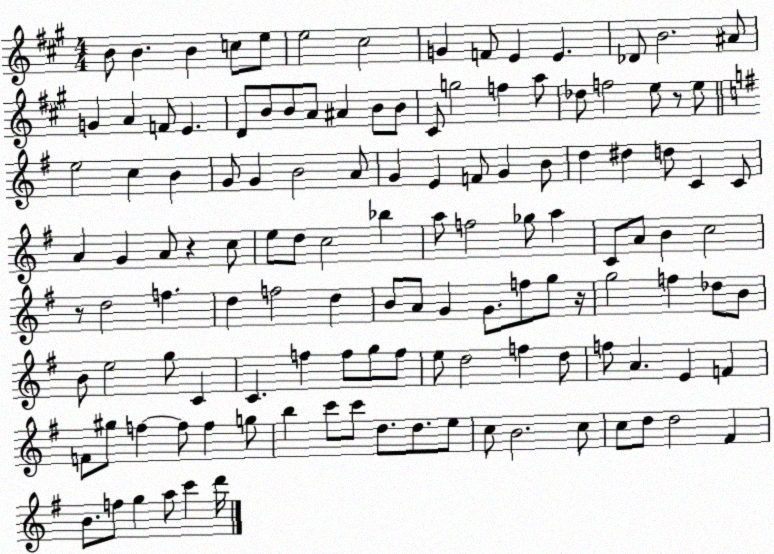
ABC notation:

X:1
T:
M:4/4
L:1/8
K:A
B B3 B2 =c e | e4 c4 | =G2 =F E2 E3 | _D B6 ^A |
=G2 A2 =F E3 | D B B A ^A2 B B | C =g4 =f2 a | _d =f4 e z e ||
K:G
e4 c2 B2 | G G2 B4 A | G2 E2 =F G2 B | d2 ^d2 =d C2 C |
A2 G2 A z2 c | e d c4 _b2 | a =f4 _g a2 | C A B2 c4 |
z d4 =f3 | d2 =f4 d2 | B A G2 G3/2 =f g z/2 | g4 =f2 _d B |
B e4 g C2 | C3 =f2 =f g =f | e d4 =f2 d | =f A3 E2 =F2 |
=F ^g =f2- =f =f2 =g | b2 c' c' d3/2 d3/2 e | c B6 c | c d d4 F2 |
B3/2 =f g2 a c'2 d'/2 |]